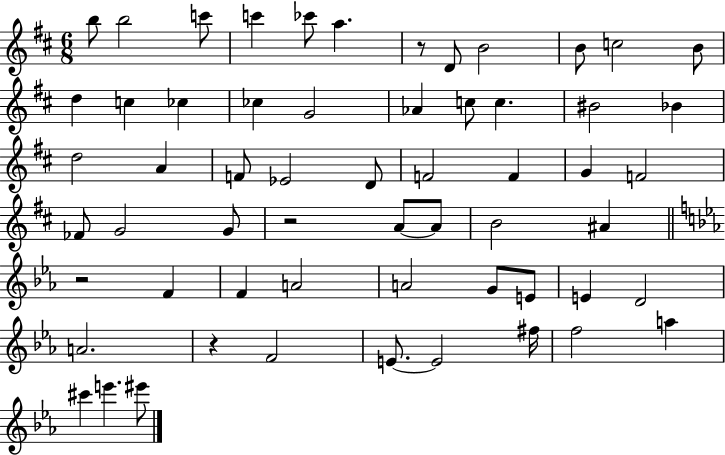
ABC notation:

X:1
T:
M:6/8
L:1/8
K:D
b b4 =c' | =c'2 _c' a3 | z D B4 | B =c4 B |
d2 =c2 _c2 | _c2 G4 | _A2 =c =c3 | ^B4 _B2 |
d4 A2 | =F _E4 D | =F4 =F2 | G2 =F4 |
_F G4 G | z4 A- A | B4 ^A2 ||
K:Cm
z4 F2 | F2 =A4 | =A4 G =E | =E2 D4 |
=A6 | z2 F4 | =E3/2- =E4 ^f/2 | f4 =a2 |
^c'2 =e'3 ^e' |]